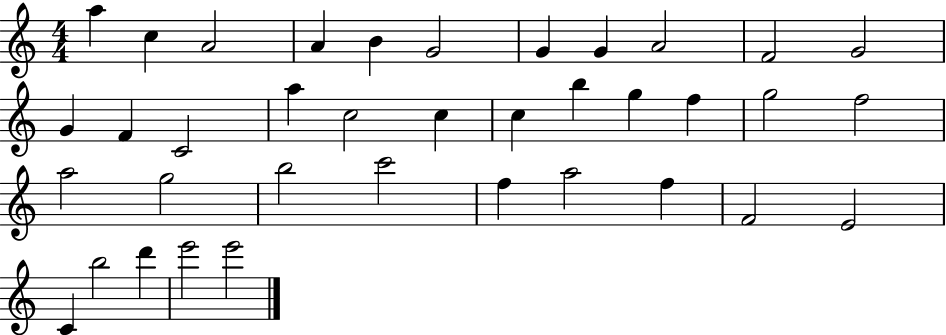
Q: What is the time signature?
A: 4/4